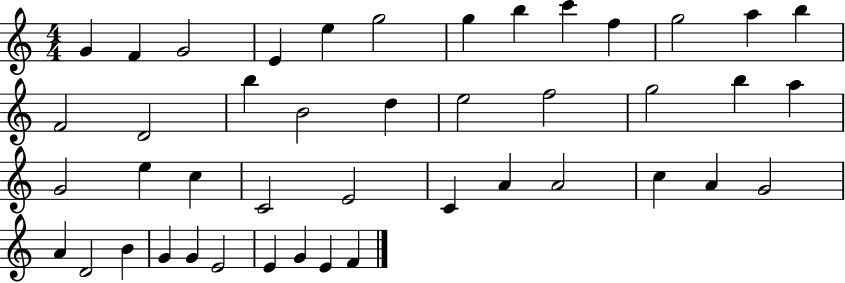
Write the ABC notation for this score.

X:1
T:
M:4/4
L:1/8
K:C
G2 F2 G4 | E2 e2 g4 | g2 b2 c'2 f2 | g4 a2 b2 |
F4 D4 | b2 B4 d2 | e4 f4 | g4 b2 a2 |
G4 e2 c2 | C4 E4 | C2 A2 A4 | c2 A2 G4 |
A2 D4 B2 | G2 G2 E4 | E2 G2 E2 F2 |]